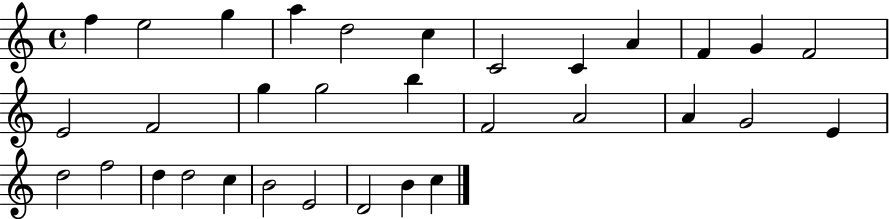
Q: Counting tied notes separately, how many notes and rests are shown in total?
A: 32